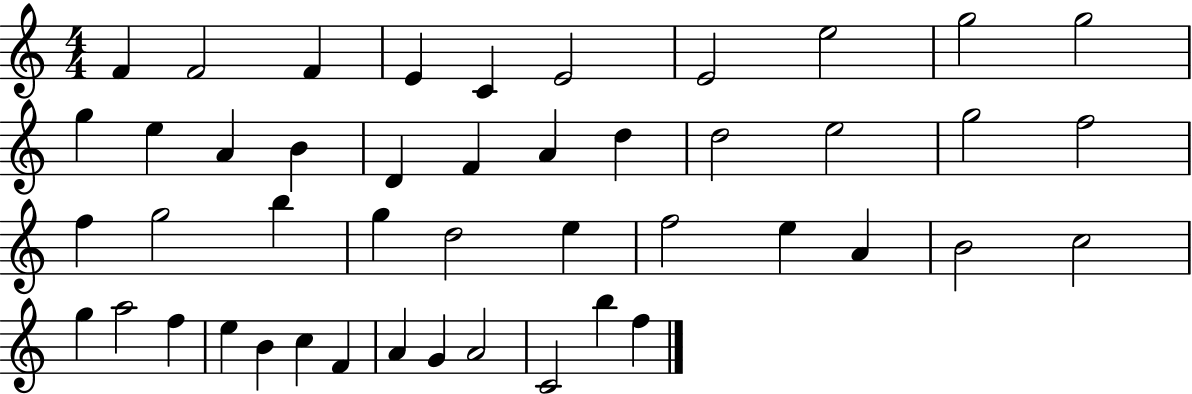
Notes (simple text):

F4/q F4/h F4/q E4/q C4/q E4/h E4/h E5/h G5/h G5/h G5/q E5/q A4/q B4/q D4/q F4/q A4/q D5/q D5/h E5/h G5/h F5/h F5/q G5/h B5/q G5/q D5/h E5/q F5/h E5/q A4/q B4/h C5/h G5/q A5/h F5/q E5/q B4/q C5/q F4/q A4/q G4/q A4/h C4/h B5/q F5/q